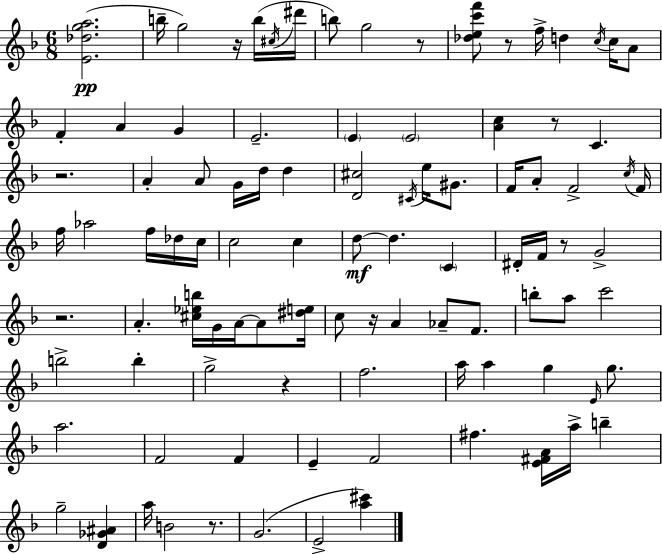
X:1
T:
M:6/8
L:1/8
K:F
(!pp![E_dga]6 | !tenuto!=b/2 g4) z/2 (=b/2 {/^c/2} ^d'/2 | =b) g4 z | [_dec'f'] z !accent!f/2 =d2 {/c/2} c/2 A |
.F2 A2 G2 | !tenuto!E6 | E2 E4 | [Ac]2 z C3 |
z6 | .A2 A G/2 d/2 d2 | [D^c]4 {/^C/2} e/2 ^G3/2 | F/2 .A !accent!F4 {/c/2} F/2 |
f/2 _a4 f/2 _d/2 c/2 | c4 c2 | !mf!d- d3 C2 | .^D/2 F/2 z !accent!G4 |
z6 | .A3 [^c_e=b]/2 G/2 A/2- A [^d=e]/2 | c z/2 A2 !tenuto!_A F3/2 | .=b a c'4 |
!accent!=b4 .=b2 | !accent!g4 z2 | f6 | a/2 a2 g2 {E/2} g3/2 |
a6 | F4 F2 | !tenuto!E2 F4 | ^f3 [E^FA]/2 !accent!a/2 !tenuto!=b2 |
!tenuto!g4 [D_G^A]2 | a/2 =B4 z3/2 | (G6 | !accent!E4 [a^c']2) |]